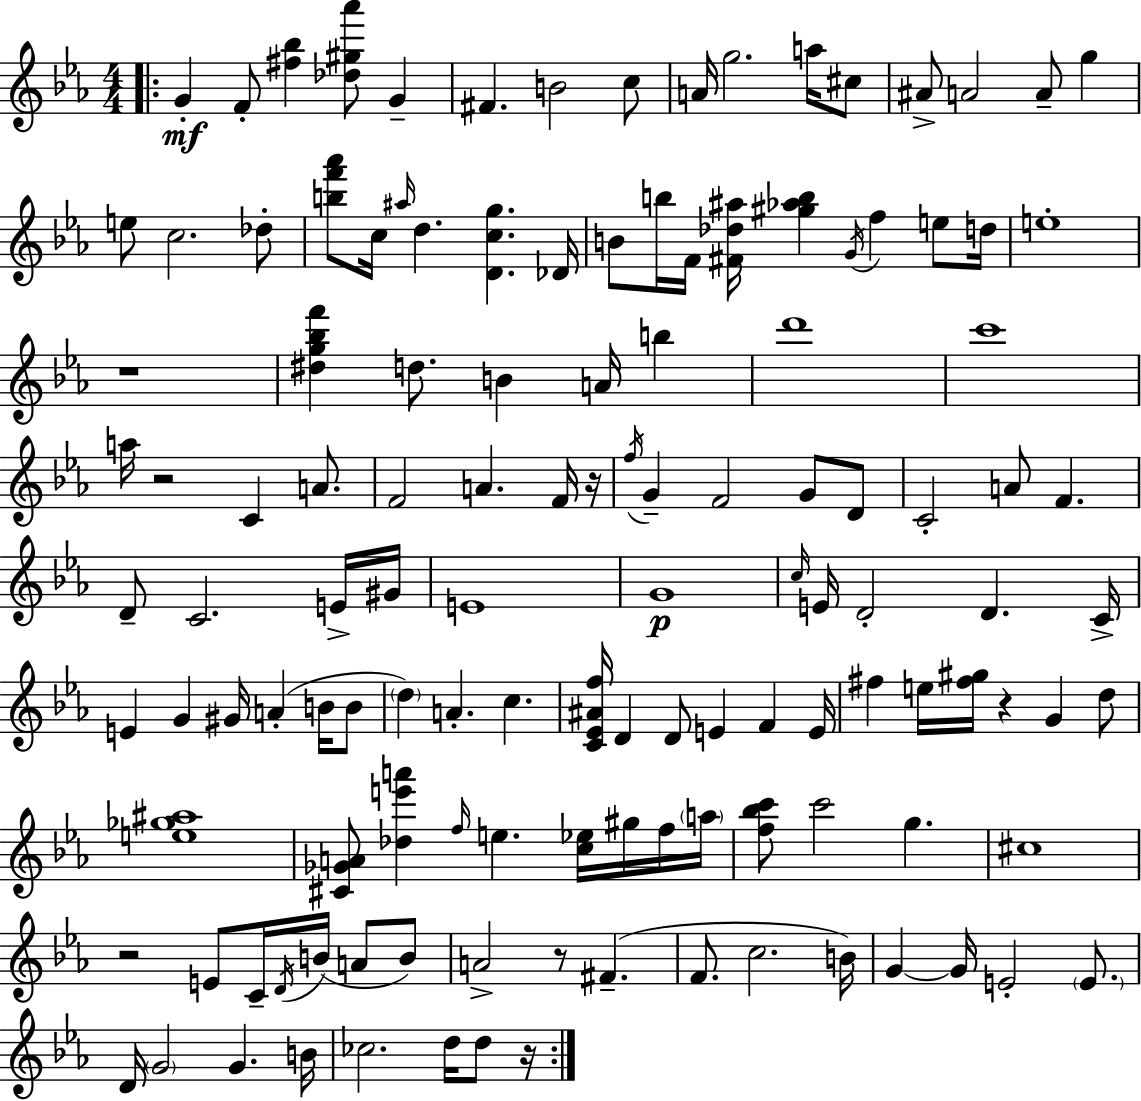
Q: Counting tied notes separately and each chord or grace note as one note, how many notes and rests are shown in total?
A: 129